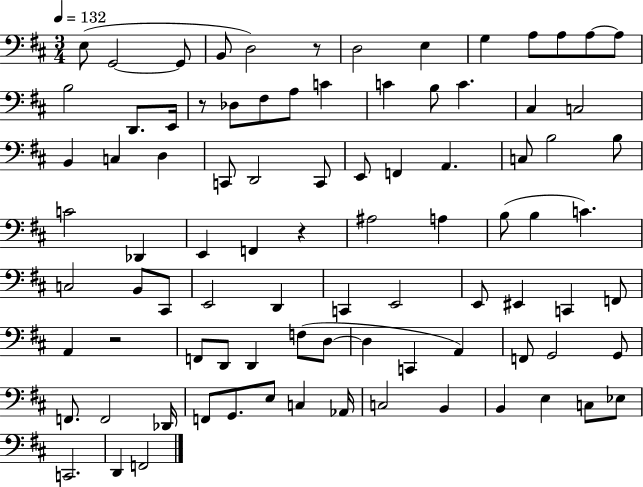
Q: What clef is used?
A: bass